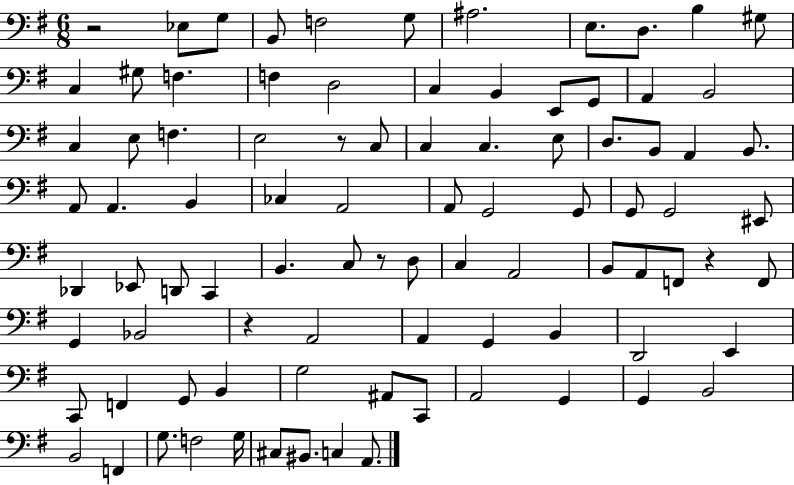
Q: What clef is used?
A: bass